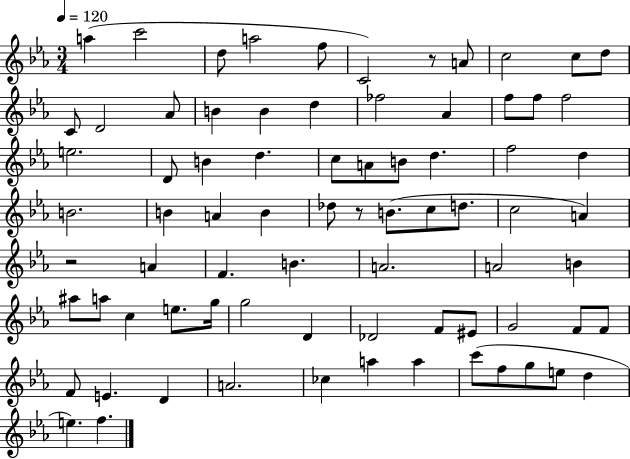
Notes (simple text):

A5/q C6/h D5/e A5/h F5/e C4/h R/e A4/e C5/h C5/e D5/e C4/e D4/h Ab4/e B4/q B4/q D5/q Fb5/h Ab4/q F5/e F5/e F5/h E5/h. D4/e B4/q D5/q. C5/e A4/e B4/e D5/q. F5/h D5/q B4/h. B4/q A4/q B4/q Db5/e R/e B4/e. C5/e D5/e. C5/h A4/q R/h A4/q F4/q. B4/q. A4/h. A4/h B4/q A#5/e A5/e C5/q E5/e. G5/s G5/h D4/q Db4/h F4/e E#4/e G4/h F4/e F4/e F4/e E4/q. D4/q A4/h. Cb5/q A5/q A5/q C6/e F5/e G5/e E5/e D5/q E5/q. F5/q.